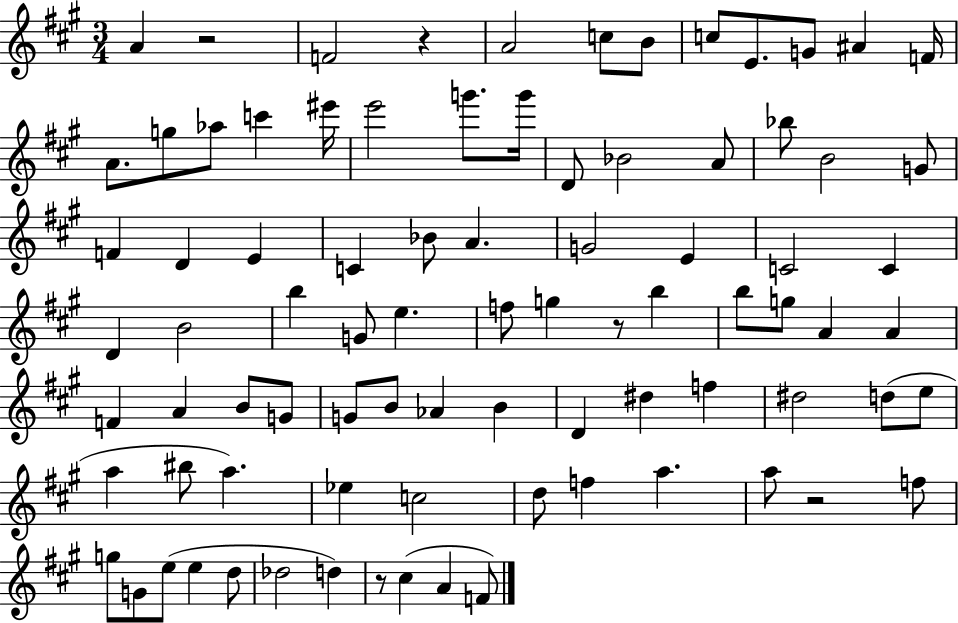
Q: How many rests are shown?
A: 5